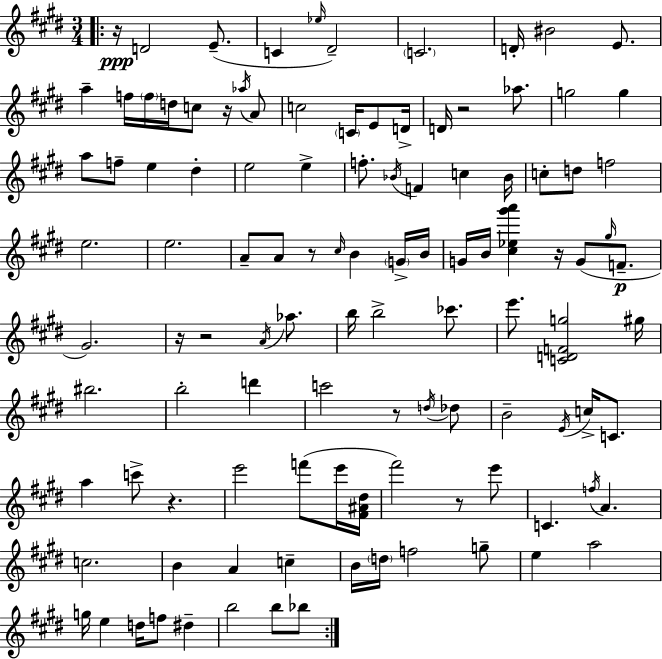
{
  \clef treble
  \numericTimeSignature
  \time 3/4
  \key e \major
  \repeat volta 2 { \bar ".|:" r16\ppp d'2 e'8.--( | c'4 \grace { ees''16 }) dis'2-- | \parenthesize c'2. | d'16-. bis'2 e'8. | \break a''4-- f''16 \parenthesize f''16 d''16 c''8 r16 \acciaccatura { aes''16 } a'8 | c''2 \parenthesize c'16 e'8 d'16-> | d'16 r2 aes''8. | g''2 g''4 | \break a''8 f''8-- e''4 dis''4-. | e''2 e''4-> | f''8.-. \acciaccatura { bes'16 } f'4 c''4 bes'16 | c''8-. d''8 f''2 | \break e''2. | e''2. | a'8-- a'8 r8 \grace { cis''16 } b'4 \parenthesize g'16-> b'16 | g'16 b'16 <cis'' ees'' gis''' a'''>4 r16 g'8( \grace { gis''16 }\p f'8.-- | \break gis'2.) | r16 r2 \acciaccatura { a'16 } aes''8. | b''16 b''2-> ces'''8. | e'''8. <c' d' f' g''>2 gis''16 | \break bis''2. | b''2-. d'''4 | c'''2 r8 \acciaccatura { d''16 } des''8 | b'2-- \acciaccatura { e'16 } c''16-> c'8. | \break a''4 c'''8-> r4. | e'''2 f'''8( e'''16 <fis' ais' dis''>16 | fis'''2) r8 e'''8 | c'4. \acciaccatura { f''16 } a'4. | \break c''2. | b'4 a'4 c''4-- | b'16 \parenthesize d''16 f''2 g''8-- | e''4 a''2 | \break g''16 e''4 d''16 f''8 dis''4-- | b''2 b''8 bes''8 | }
}